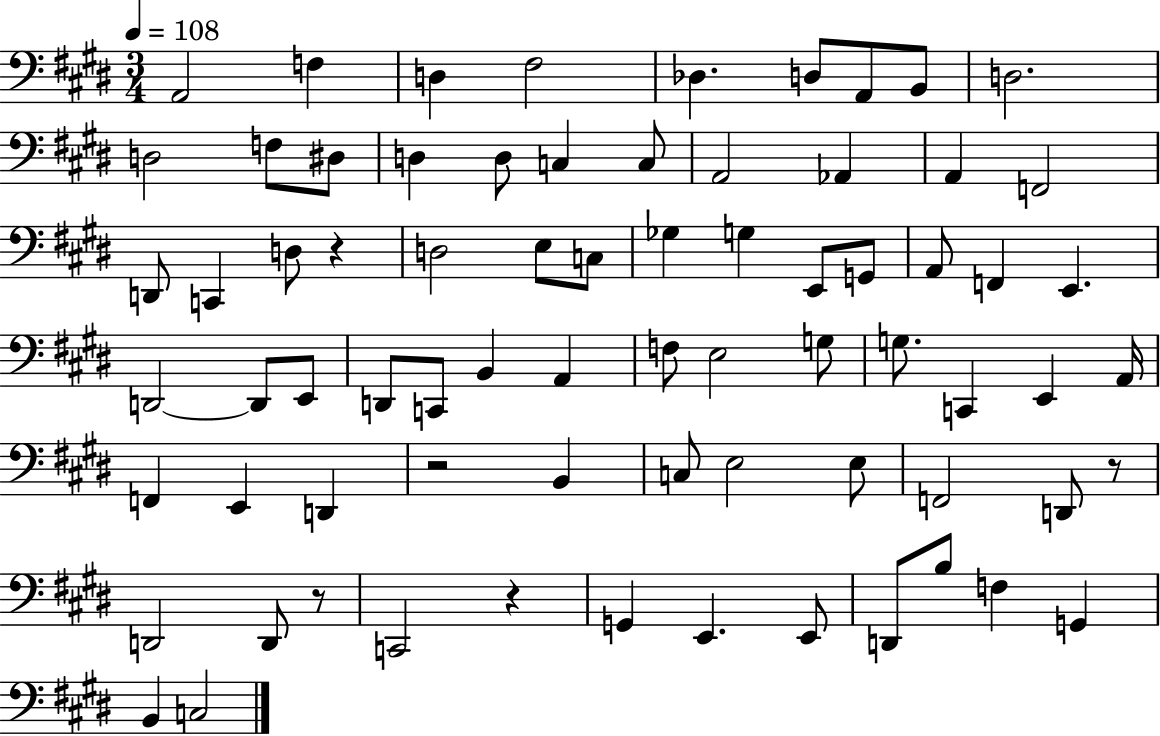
X:1
T:
M:3/4
L:1/8
Q:1/4=108
K:E clef=bass
A,,4 =F,2 | =D,2 F,4 | _D,3 =D, A,, B,, | =D,6 |
=D,4 =F, ^D, | =D,2 =D, =C,2 =C, | A,,4 _A,,2 | A,,2 =F,,4 |
=D,, =C,,2 =D, z2 | =D,4 E, =C, | _G,2 =G,2 E,, =G,, | A,, =F,,2 E,,3 |
=D,,4- =D,, E,, | =D,, =C,, B,,2 A,,2 | =F, E,4 =G, | =G,3/2 =C,,2 E,,2 A,,/2 |
=F,,2 E,,2 =D,,2 | z4 B,,2 | =C, E,4 E, | =F,,4 =D,, z |
=D,,4 =D,, z | =C,,4 z2 | =G,,2 E,,3 E,, | =D,, B, =F,2 =G,,2 |
B,,2 =C,4 |]